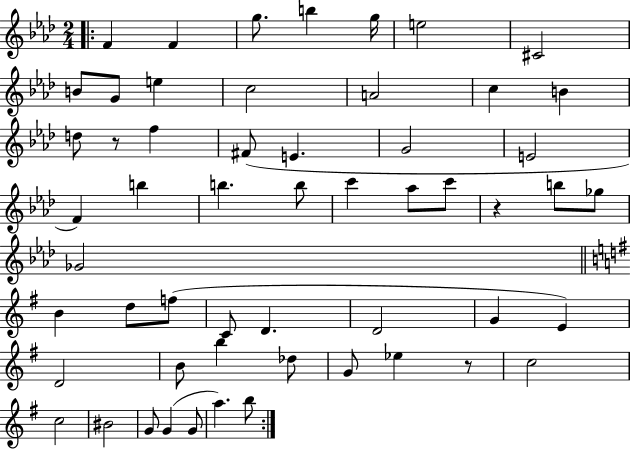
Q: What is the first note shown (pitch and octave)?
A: F4